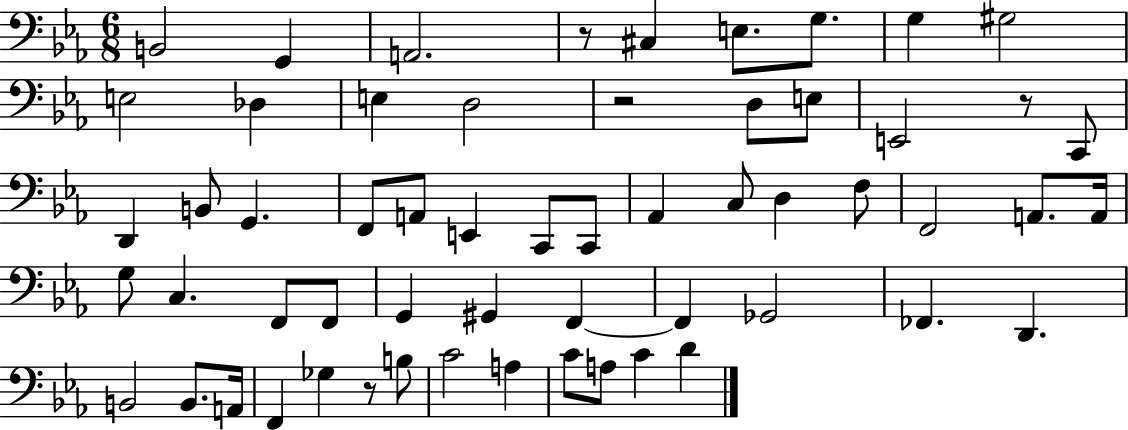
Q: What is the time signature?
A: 6/8